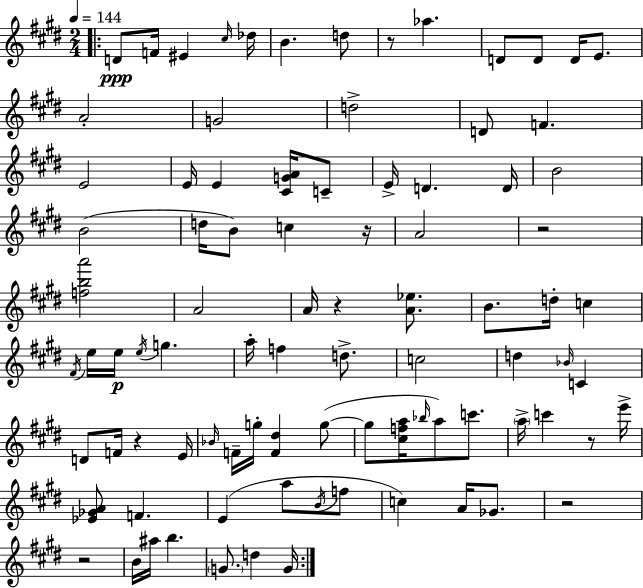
D4/e F4/s E#4/q {C#5/s} Db5/s B4/q. D5/e R/e Ab5/q. D4/e D4/e D4/s E4/e. A4/h G4/h D5/h D4/e F4/q. E4/h E4/s E4/q [C#4,G4,A4]/s C4/e E4/s D4/q. D4/s B4/h B4/h D5/s B4/e C5/q R/s A4/h R/h [F5,B5,A6]/h A4/h A4/s R/q [A4,Eb5]/e. B4/e. D5/s C5/q {F#4/s} E5/s E5/s {E5/s} G5/q. A5/s F5/q D5/e. C5/h D5/q {Bb4/s} C4/q D4/e F4/s R/q E4/s {Bb4/s} F4/s G5/s [F4,D#5]/q G5/e G5/e [C#5,F5,A5]/s {Bb5/s} A5/e C6/e. A5/s C6/q R/e E6/s [Eb4,Gb4,A4]/e F4/q. E4/q A5/e {B4/s} F5/e C5/q A4/s Gb4/e. R/h R/h B4/s A#5/s B5/q. G4/e. D5/q G4/s